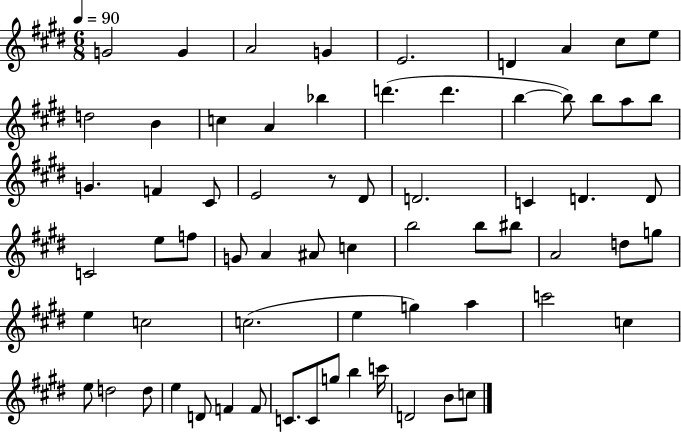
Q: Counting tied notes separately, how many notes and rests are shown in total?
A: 67